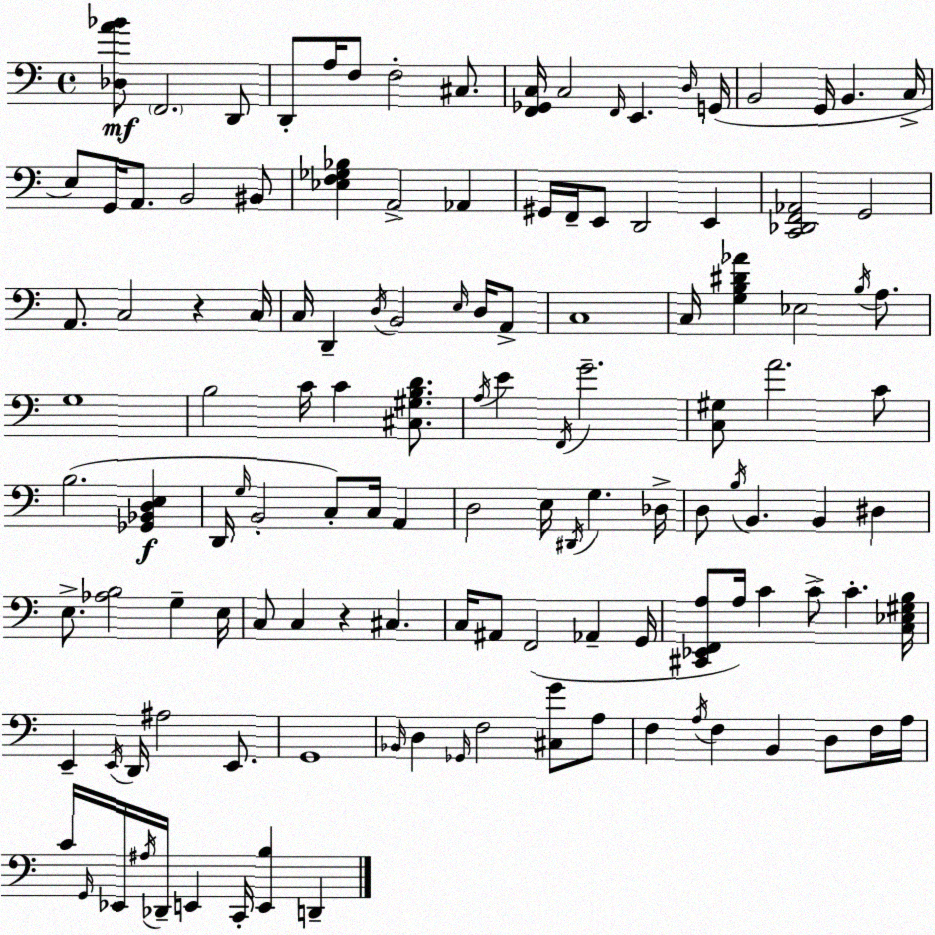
X:1
T:
M:C
L:1/8
K:C clef=bass
!mf![_D,A_B] F,,6 =D,, | .D,, A,/2 F, .F,4 ^C,3/2 | [F,,_G,,C,]/2 C,4 {F,,/2} E,,3 {D,/2} (=G,,/2 | B,,4 G,,/2 B,,3 !accent!C,/2 |
E,) G,,/2 A,,3/2 B,,4 ^B,, | [_E,F,_G,_B,]2 !accent!A,,4 _A,,2 | ^G,,/2 !tenuto!F,,/2 E,, D,,4 E,,2 | [C,,_D,,F,,_A,,]4 G,,4 |
A,,3/2 C,4 z2 C,/2 | C,/2 !tenuto!D,,2 {/D,/2} B,,4 {E,/2} D,/2 !accent!A,, | C,8 | C,/2 [G,B,^D_A]2 _E,4 {/B,/2} =A,3/2 |
G,8 | B,4 C/2 C2 [^C,^G,B,D]3/2 | {/A,/2} E2 {/F,,/2} !tenuto!G6 | [C,^G,] A6 C |
(B,6 !f![_G,,_B,,D,E,]2 | D,,/2 {G,/2} .B,,4 .C,) C,/2 A,,2 | D,4 E,/2 {/^D,,/2} G,3 !accent!_D,/2 | D, {/B,/2} B,,3 B,,2 ^D,2 |
!accent!E,3/2 [_A,B,]4 !tenuto!G,2 E,/2 | C, C,2 z2 ^C,3 | C,/2 ^A,, (F,,4 !tenuto!_A,,2 G,,/2 | [^C,,_E,,F,,A,] A,/2) =C2 !accent!=C .=C3 [=C,_E,^G,B,]/2 |
!tenuto!E,,2 {/E,,/2} D,,/2 ^A,4 E,,3/2 | G,,8 | {_B,,/2} D,2 {_G,,/2} F,4 [^C,=G] A, | F,2 {/A,/2} F,2 B,,2 D, F,/2 A,/2 |
C/2 {G,,/2} _E,,/2 {/^A,/2} !tenuto!_D,,/2 =E,,2 .C,,/2 [=E,,B,]2 !tenuto!=D,,2 |]